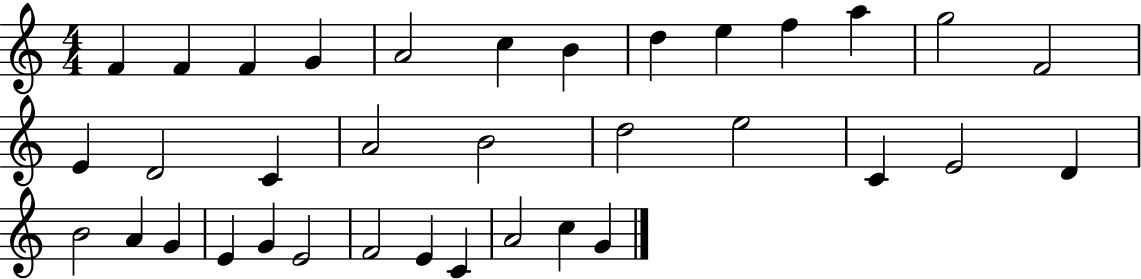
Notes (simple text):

F4/q F4/q F4/q G4/q A4/h C5/q B4/q D5/q E5/q F5/q A5/q G5/h F4/h E4/q D4/h C4/q A4/h B4/h D5/h E5/h C4/q E4/h D4/q B4/h A4/q G4/q E4/q G4/q E4/h F4/h E4/q C4/q A4/h C5/q G4/q